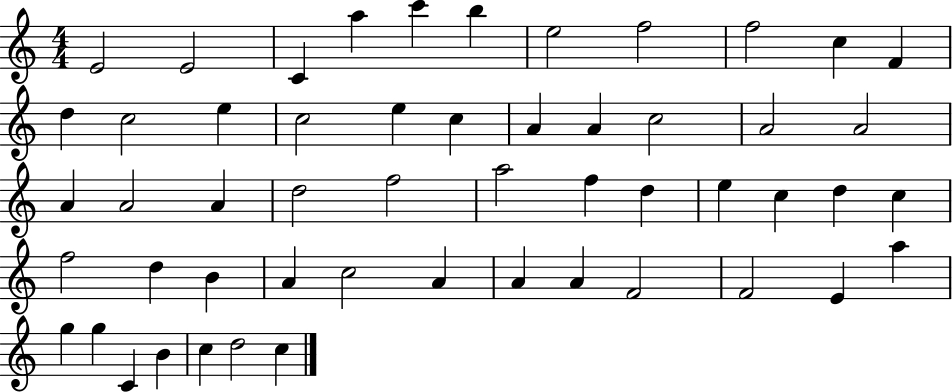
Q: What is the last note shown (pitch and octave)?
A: C5